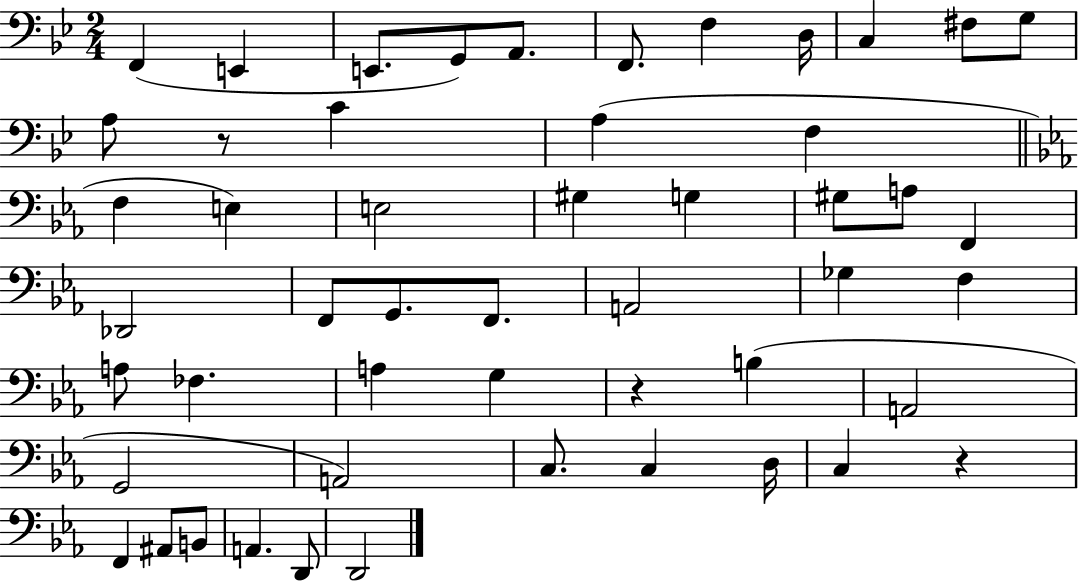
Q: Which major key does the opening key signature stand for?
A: Bb major